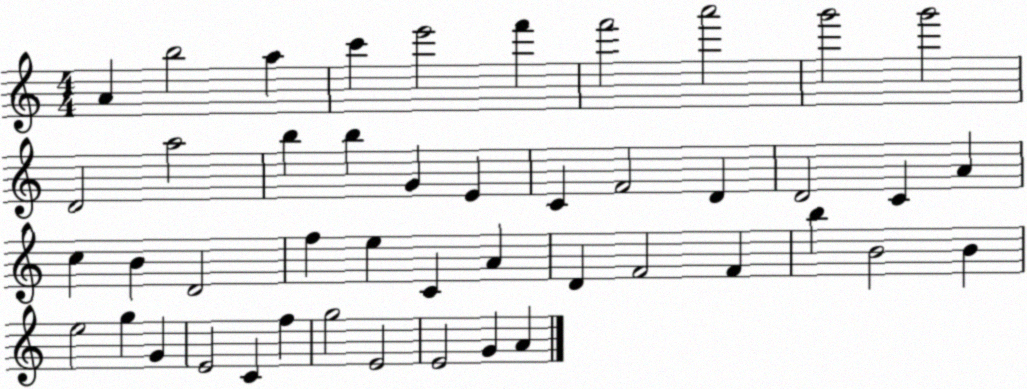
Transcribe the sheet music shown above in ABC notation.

X:1
T:
M:4/4
L:1/8
K:C
A2 b4 a2 | c'2 e'4 f'2 | f'4 a'4 | g'4 g'4 |
D4 a4 | b2 b2 G2 E2 | C2 F4 D2 | D4 C2 A2 |
c2 B2 D4 | f2 e2 C2 A2 | D2 F4 F2 | b2 B4 B2 |
e4 g2 G2 | E4 C2 f2 | g4 E4 | E4 G2 A2 |]